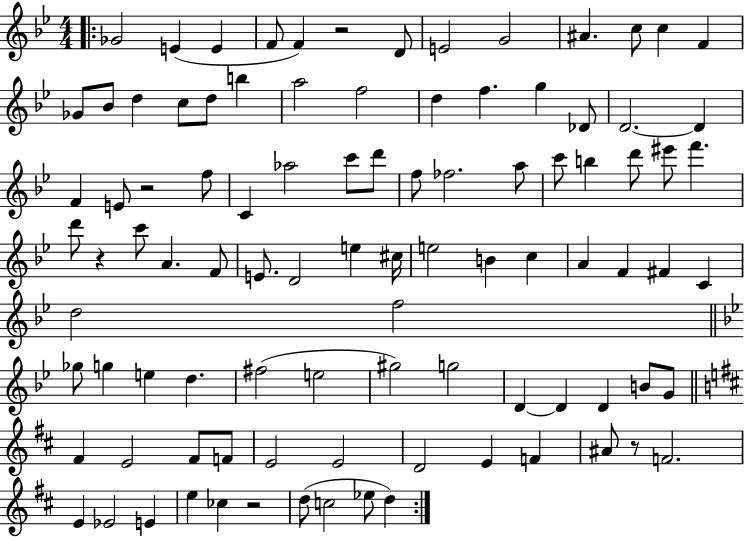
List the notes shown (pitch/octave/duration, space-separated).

Gb4/h E4/q E4/q F4/e F4/q R/h D4/e E4/h G4/h A#4/q. C5/e C5/q F4/q Gb4/e Bb4/e D5/q C5/e D5/e B5/q A5/h F5/h D5/q F5/q. G5/q Db4/e D4/h. D4/q F4/q E4/e R/h F5/e C4/q Ab5/h C6/e D6/e F5/e Fb5/h. A5/e C6/e B5/q D6/e E#6/e F6/q. D6/e R/q C6/e A4/q. F4/e E4/e. D4/h E5/q C#5/s E5/h B4/q C5/q A4/q F4/q F#4/q C4/q D5/h F5/h Gb5/e G5/q E5/q D5/q. F#5/h E5/h G#5/h G5/h D4/q D4/q D4/q B4/e G4/e F#4/q E4/h F#4/e F4/e E4/h E4/h D4/h E4/q F4/q A#4/e R/e F4/h. E4/q Eb4/h E4/q E5/q Cb5/q R/h D5/e C5/h Eb5/e D5/q